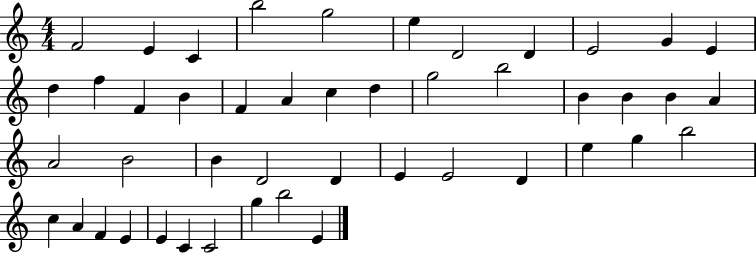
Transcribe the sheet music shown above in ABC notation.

X:1
T:
M:4/4
L:1/8
K:C
F4 E2 C2 | b4 g4 | e2 D4 D2 | E4 G2 E2 |
d2 f2 F2 B2 | F2 A2 c2 d2 | g4 b4 | B2 B2 B2 A2 |
A4 B4 | B2 D4 D2 | E2 E4 D2 | e2 g2 b4 |
c2 A2 F2 E2 | E2 C2 C4 | g2 b4 E2 |]